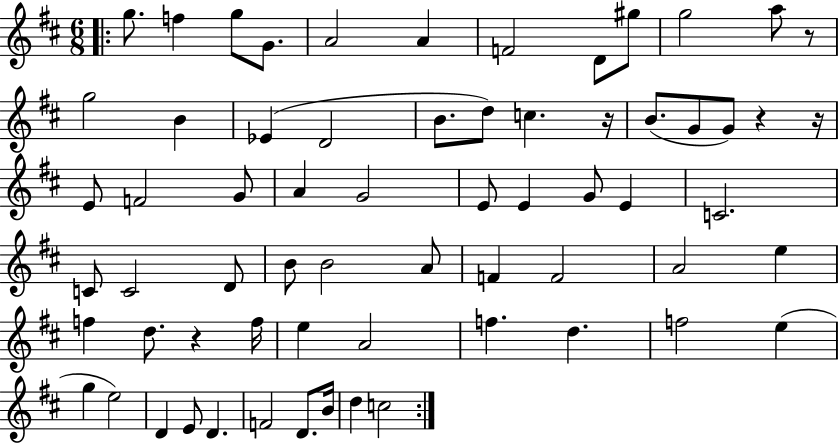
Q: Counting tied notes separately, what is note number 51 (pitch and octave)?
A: G5